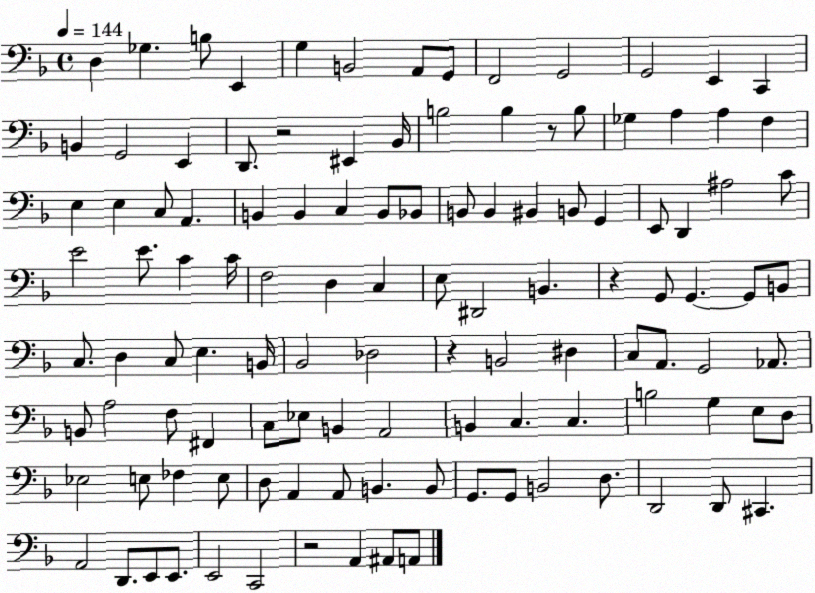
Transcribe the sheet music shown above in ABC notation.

X:1
T:
M:C
L:1/8
Q:1/4=144
K:F clef=bass
D,2 _G,3 =B, E,,2 | G,2 =B,,4 A,, G,, | F,,4 G,,4 | G,,4 E,,2 C,,2 |
=B,,2 G,,4 E,,2 | D,,3/2 z4 ^E,,2 B,,/2 | =B,4 =B,2 z =B, | _G,2 A,2 A,2 F,2 |
E,2 E,2 C, A,,3 | =B,,2 =B,,2 C,2 =B,, _B,, | =B,, =B,,2 ^B,,2 =B,, G,,2 | E,, D,,2 ^A,4 C |
E4 E3/2 C2 C/2 | F,4 D,2 C,2 | E, ^D,,4 =B,,3 | z2 G,, G,,3- G,, =B,, |
C,3/2 D,2 C, E,3 =B,,/2 | B,,4 _D,4 | z2 =B,,4 ^D,2 | C, A,,3/2 G,,4 _A,,3/2 |
=B,, A,4 F, ^F,,2 | C, _E, =B,,2 A,,4 | =B,,2 C,3 C,3 | =B,4 G,2 E, D, |
_E,4 =E, _F,2 =E, | D, A,,2 A,, =B,,3 =B,, | G,,3/2 G,, =B,,4 D,3/2 | D,,4 D,, ^C,,3 |
A,,4 D,,3/2 E,, E,,3/2 | E,,4 C,,4 | z4 A,,2 ^A,, =A,, |]